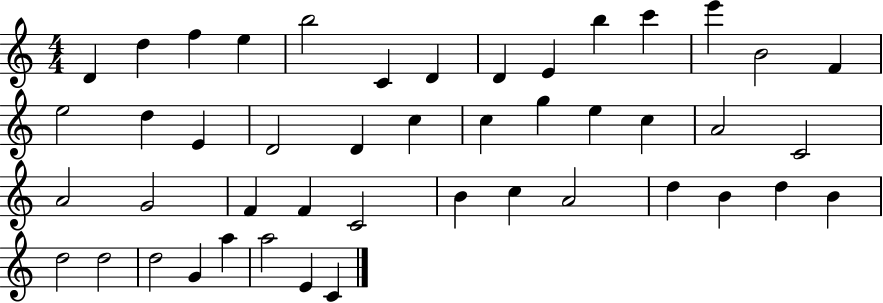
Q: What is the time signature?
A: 4/4